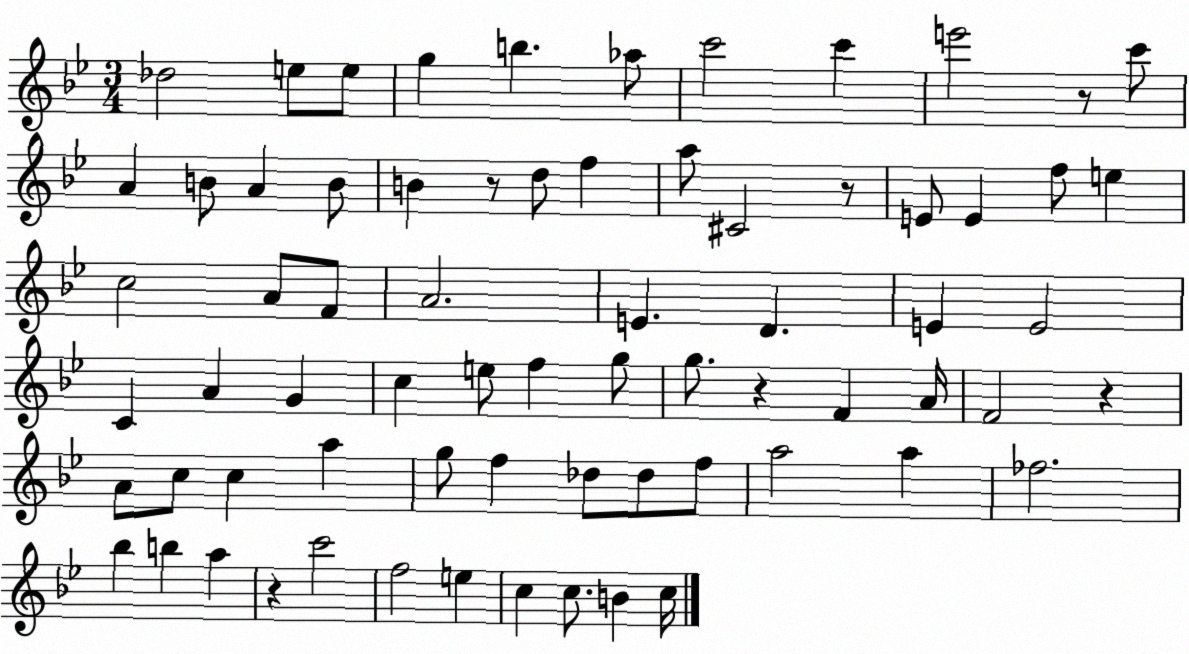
X:1
T:
M:3/4
L:1/8
K:Bb
_d4 =e =e | g2 =b3 _a | c'4 c'2 | =e'4 z c' |
A2 =B A2 =B | =B2 z d f2 | a ^C4 z | =E =E2 f =e2 |
c4 A F | A6 | =E3 D3 | =E2 =E4 |
C2 A2 G2 | c2 =e f2 g | g3/2 z2 F2 A/2 | F4 z2 |
A c c2 a2 | g f2 _d _d f | a4 a2 | _f6 |
b2 =b2 a2 | z2 c'4 | f4 =e2 | c2 c3/2 =B2 c/2 |]